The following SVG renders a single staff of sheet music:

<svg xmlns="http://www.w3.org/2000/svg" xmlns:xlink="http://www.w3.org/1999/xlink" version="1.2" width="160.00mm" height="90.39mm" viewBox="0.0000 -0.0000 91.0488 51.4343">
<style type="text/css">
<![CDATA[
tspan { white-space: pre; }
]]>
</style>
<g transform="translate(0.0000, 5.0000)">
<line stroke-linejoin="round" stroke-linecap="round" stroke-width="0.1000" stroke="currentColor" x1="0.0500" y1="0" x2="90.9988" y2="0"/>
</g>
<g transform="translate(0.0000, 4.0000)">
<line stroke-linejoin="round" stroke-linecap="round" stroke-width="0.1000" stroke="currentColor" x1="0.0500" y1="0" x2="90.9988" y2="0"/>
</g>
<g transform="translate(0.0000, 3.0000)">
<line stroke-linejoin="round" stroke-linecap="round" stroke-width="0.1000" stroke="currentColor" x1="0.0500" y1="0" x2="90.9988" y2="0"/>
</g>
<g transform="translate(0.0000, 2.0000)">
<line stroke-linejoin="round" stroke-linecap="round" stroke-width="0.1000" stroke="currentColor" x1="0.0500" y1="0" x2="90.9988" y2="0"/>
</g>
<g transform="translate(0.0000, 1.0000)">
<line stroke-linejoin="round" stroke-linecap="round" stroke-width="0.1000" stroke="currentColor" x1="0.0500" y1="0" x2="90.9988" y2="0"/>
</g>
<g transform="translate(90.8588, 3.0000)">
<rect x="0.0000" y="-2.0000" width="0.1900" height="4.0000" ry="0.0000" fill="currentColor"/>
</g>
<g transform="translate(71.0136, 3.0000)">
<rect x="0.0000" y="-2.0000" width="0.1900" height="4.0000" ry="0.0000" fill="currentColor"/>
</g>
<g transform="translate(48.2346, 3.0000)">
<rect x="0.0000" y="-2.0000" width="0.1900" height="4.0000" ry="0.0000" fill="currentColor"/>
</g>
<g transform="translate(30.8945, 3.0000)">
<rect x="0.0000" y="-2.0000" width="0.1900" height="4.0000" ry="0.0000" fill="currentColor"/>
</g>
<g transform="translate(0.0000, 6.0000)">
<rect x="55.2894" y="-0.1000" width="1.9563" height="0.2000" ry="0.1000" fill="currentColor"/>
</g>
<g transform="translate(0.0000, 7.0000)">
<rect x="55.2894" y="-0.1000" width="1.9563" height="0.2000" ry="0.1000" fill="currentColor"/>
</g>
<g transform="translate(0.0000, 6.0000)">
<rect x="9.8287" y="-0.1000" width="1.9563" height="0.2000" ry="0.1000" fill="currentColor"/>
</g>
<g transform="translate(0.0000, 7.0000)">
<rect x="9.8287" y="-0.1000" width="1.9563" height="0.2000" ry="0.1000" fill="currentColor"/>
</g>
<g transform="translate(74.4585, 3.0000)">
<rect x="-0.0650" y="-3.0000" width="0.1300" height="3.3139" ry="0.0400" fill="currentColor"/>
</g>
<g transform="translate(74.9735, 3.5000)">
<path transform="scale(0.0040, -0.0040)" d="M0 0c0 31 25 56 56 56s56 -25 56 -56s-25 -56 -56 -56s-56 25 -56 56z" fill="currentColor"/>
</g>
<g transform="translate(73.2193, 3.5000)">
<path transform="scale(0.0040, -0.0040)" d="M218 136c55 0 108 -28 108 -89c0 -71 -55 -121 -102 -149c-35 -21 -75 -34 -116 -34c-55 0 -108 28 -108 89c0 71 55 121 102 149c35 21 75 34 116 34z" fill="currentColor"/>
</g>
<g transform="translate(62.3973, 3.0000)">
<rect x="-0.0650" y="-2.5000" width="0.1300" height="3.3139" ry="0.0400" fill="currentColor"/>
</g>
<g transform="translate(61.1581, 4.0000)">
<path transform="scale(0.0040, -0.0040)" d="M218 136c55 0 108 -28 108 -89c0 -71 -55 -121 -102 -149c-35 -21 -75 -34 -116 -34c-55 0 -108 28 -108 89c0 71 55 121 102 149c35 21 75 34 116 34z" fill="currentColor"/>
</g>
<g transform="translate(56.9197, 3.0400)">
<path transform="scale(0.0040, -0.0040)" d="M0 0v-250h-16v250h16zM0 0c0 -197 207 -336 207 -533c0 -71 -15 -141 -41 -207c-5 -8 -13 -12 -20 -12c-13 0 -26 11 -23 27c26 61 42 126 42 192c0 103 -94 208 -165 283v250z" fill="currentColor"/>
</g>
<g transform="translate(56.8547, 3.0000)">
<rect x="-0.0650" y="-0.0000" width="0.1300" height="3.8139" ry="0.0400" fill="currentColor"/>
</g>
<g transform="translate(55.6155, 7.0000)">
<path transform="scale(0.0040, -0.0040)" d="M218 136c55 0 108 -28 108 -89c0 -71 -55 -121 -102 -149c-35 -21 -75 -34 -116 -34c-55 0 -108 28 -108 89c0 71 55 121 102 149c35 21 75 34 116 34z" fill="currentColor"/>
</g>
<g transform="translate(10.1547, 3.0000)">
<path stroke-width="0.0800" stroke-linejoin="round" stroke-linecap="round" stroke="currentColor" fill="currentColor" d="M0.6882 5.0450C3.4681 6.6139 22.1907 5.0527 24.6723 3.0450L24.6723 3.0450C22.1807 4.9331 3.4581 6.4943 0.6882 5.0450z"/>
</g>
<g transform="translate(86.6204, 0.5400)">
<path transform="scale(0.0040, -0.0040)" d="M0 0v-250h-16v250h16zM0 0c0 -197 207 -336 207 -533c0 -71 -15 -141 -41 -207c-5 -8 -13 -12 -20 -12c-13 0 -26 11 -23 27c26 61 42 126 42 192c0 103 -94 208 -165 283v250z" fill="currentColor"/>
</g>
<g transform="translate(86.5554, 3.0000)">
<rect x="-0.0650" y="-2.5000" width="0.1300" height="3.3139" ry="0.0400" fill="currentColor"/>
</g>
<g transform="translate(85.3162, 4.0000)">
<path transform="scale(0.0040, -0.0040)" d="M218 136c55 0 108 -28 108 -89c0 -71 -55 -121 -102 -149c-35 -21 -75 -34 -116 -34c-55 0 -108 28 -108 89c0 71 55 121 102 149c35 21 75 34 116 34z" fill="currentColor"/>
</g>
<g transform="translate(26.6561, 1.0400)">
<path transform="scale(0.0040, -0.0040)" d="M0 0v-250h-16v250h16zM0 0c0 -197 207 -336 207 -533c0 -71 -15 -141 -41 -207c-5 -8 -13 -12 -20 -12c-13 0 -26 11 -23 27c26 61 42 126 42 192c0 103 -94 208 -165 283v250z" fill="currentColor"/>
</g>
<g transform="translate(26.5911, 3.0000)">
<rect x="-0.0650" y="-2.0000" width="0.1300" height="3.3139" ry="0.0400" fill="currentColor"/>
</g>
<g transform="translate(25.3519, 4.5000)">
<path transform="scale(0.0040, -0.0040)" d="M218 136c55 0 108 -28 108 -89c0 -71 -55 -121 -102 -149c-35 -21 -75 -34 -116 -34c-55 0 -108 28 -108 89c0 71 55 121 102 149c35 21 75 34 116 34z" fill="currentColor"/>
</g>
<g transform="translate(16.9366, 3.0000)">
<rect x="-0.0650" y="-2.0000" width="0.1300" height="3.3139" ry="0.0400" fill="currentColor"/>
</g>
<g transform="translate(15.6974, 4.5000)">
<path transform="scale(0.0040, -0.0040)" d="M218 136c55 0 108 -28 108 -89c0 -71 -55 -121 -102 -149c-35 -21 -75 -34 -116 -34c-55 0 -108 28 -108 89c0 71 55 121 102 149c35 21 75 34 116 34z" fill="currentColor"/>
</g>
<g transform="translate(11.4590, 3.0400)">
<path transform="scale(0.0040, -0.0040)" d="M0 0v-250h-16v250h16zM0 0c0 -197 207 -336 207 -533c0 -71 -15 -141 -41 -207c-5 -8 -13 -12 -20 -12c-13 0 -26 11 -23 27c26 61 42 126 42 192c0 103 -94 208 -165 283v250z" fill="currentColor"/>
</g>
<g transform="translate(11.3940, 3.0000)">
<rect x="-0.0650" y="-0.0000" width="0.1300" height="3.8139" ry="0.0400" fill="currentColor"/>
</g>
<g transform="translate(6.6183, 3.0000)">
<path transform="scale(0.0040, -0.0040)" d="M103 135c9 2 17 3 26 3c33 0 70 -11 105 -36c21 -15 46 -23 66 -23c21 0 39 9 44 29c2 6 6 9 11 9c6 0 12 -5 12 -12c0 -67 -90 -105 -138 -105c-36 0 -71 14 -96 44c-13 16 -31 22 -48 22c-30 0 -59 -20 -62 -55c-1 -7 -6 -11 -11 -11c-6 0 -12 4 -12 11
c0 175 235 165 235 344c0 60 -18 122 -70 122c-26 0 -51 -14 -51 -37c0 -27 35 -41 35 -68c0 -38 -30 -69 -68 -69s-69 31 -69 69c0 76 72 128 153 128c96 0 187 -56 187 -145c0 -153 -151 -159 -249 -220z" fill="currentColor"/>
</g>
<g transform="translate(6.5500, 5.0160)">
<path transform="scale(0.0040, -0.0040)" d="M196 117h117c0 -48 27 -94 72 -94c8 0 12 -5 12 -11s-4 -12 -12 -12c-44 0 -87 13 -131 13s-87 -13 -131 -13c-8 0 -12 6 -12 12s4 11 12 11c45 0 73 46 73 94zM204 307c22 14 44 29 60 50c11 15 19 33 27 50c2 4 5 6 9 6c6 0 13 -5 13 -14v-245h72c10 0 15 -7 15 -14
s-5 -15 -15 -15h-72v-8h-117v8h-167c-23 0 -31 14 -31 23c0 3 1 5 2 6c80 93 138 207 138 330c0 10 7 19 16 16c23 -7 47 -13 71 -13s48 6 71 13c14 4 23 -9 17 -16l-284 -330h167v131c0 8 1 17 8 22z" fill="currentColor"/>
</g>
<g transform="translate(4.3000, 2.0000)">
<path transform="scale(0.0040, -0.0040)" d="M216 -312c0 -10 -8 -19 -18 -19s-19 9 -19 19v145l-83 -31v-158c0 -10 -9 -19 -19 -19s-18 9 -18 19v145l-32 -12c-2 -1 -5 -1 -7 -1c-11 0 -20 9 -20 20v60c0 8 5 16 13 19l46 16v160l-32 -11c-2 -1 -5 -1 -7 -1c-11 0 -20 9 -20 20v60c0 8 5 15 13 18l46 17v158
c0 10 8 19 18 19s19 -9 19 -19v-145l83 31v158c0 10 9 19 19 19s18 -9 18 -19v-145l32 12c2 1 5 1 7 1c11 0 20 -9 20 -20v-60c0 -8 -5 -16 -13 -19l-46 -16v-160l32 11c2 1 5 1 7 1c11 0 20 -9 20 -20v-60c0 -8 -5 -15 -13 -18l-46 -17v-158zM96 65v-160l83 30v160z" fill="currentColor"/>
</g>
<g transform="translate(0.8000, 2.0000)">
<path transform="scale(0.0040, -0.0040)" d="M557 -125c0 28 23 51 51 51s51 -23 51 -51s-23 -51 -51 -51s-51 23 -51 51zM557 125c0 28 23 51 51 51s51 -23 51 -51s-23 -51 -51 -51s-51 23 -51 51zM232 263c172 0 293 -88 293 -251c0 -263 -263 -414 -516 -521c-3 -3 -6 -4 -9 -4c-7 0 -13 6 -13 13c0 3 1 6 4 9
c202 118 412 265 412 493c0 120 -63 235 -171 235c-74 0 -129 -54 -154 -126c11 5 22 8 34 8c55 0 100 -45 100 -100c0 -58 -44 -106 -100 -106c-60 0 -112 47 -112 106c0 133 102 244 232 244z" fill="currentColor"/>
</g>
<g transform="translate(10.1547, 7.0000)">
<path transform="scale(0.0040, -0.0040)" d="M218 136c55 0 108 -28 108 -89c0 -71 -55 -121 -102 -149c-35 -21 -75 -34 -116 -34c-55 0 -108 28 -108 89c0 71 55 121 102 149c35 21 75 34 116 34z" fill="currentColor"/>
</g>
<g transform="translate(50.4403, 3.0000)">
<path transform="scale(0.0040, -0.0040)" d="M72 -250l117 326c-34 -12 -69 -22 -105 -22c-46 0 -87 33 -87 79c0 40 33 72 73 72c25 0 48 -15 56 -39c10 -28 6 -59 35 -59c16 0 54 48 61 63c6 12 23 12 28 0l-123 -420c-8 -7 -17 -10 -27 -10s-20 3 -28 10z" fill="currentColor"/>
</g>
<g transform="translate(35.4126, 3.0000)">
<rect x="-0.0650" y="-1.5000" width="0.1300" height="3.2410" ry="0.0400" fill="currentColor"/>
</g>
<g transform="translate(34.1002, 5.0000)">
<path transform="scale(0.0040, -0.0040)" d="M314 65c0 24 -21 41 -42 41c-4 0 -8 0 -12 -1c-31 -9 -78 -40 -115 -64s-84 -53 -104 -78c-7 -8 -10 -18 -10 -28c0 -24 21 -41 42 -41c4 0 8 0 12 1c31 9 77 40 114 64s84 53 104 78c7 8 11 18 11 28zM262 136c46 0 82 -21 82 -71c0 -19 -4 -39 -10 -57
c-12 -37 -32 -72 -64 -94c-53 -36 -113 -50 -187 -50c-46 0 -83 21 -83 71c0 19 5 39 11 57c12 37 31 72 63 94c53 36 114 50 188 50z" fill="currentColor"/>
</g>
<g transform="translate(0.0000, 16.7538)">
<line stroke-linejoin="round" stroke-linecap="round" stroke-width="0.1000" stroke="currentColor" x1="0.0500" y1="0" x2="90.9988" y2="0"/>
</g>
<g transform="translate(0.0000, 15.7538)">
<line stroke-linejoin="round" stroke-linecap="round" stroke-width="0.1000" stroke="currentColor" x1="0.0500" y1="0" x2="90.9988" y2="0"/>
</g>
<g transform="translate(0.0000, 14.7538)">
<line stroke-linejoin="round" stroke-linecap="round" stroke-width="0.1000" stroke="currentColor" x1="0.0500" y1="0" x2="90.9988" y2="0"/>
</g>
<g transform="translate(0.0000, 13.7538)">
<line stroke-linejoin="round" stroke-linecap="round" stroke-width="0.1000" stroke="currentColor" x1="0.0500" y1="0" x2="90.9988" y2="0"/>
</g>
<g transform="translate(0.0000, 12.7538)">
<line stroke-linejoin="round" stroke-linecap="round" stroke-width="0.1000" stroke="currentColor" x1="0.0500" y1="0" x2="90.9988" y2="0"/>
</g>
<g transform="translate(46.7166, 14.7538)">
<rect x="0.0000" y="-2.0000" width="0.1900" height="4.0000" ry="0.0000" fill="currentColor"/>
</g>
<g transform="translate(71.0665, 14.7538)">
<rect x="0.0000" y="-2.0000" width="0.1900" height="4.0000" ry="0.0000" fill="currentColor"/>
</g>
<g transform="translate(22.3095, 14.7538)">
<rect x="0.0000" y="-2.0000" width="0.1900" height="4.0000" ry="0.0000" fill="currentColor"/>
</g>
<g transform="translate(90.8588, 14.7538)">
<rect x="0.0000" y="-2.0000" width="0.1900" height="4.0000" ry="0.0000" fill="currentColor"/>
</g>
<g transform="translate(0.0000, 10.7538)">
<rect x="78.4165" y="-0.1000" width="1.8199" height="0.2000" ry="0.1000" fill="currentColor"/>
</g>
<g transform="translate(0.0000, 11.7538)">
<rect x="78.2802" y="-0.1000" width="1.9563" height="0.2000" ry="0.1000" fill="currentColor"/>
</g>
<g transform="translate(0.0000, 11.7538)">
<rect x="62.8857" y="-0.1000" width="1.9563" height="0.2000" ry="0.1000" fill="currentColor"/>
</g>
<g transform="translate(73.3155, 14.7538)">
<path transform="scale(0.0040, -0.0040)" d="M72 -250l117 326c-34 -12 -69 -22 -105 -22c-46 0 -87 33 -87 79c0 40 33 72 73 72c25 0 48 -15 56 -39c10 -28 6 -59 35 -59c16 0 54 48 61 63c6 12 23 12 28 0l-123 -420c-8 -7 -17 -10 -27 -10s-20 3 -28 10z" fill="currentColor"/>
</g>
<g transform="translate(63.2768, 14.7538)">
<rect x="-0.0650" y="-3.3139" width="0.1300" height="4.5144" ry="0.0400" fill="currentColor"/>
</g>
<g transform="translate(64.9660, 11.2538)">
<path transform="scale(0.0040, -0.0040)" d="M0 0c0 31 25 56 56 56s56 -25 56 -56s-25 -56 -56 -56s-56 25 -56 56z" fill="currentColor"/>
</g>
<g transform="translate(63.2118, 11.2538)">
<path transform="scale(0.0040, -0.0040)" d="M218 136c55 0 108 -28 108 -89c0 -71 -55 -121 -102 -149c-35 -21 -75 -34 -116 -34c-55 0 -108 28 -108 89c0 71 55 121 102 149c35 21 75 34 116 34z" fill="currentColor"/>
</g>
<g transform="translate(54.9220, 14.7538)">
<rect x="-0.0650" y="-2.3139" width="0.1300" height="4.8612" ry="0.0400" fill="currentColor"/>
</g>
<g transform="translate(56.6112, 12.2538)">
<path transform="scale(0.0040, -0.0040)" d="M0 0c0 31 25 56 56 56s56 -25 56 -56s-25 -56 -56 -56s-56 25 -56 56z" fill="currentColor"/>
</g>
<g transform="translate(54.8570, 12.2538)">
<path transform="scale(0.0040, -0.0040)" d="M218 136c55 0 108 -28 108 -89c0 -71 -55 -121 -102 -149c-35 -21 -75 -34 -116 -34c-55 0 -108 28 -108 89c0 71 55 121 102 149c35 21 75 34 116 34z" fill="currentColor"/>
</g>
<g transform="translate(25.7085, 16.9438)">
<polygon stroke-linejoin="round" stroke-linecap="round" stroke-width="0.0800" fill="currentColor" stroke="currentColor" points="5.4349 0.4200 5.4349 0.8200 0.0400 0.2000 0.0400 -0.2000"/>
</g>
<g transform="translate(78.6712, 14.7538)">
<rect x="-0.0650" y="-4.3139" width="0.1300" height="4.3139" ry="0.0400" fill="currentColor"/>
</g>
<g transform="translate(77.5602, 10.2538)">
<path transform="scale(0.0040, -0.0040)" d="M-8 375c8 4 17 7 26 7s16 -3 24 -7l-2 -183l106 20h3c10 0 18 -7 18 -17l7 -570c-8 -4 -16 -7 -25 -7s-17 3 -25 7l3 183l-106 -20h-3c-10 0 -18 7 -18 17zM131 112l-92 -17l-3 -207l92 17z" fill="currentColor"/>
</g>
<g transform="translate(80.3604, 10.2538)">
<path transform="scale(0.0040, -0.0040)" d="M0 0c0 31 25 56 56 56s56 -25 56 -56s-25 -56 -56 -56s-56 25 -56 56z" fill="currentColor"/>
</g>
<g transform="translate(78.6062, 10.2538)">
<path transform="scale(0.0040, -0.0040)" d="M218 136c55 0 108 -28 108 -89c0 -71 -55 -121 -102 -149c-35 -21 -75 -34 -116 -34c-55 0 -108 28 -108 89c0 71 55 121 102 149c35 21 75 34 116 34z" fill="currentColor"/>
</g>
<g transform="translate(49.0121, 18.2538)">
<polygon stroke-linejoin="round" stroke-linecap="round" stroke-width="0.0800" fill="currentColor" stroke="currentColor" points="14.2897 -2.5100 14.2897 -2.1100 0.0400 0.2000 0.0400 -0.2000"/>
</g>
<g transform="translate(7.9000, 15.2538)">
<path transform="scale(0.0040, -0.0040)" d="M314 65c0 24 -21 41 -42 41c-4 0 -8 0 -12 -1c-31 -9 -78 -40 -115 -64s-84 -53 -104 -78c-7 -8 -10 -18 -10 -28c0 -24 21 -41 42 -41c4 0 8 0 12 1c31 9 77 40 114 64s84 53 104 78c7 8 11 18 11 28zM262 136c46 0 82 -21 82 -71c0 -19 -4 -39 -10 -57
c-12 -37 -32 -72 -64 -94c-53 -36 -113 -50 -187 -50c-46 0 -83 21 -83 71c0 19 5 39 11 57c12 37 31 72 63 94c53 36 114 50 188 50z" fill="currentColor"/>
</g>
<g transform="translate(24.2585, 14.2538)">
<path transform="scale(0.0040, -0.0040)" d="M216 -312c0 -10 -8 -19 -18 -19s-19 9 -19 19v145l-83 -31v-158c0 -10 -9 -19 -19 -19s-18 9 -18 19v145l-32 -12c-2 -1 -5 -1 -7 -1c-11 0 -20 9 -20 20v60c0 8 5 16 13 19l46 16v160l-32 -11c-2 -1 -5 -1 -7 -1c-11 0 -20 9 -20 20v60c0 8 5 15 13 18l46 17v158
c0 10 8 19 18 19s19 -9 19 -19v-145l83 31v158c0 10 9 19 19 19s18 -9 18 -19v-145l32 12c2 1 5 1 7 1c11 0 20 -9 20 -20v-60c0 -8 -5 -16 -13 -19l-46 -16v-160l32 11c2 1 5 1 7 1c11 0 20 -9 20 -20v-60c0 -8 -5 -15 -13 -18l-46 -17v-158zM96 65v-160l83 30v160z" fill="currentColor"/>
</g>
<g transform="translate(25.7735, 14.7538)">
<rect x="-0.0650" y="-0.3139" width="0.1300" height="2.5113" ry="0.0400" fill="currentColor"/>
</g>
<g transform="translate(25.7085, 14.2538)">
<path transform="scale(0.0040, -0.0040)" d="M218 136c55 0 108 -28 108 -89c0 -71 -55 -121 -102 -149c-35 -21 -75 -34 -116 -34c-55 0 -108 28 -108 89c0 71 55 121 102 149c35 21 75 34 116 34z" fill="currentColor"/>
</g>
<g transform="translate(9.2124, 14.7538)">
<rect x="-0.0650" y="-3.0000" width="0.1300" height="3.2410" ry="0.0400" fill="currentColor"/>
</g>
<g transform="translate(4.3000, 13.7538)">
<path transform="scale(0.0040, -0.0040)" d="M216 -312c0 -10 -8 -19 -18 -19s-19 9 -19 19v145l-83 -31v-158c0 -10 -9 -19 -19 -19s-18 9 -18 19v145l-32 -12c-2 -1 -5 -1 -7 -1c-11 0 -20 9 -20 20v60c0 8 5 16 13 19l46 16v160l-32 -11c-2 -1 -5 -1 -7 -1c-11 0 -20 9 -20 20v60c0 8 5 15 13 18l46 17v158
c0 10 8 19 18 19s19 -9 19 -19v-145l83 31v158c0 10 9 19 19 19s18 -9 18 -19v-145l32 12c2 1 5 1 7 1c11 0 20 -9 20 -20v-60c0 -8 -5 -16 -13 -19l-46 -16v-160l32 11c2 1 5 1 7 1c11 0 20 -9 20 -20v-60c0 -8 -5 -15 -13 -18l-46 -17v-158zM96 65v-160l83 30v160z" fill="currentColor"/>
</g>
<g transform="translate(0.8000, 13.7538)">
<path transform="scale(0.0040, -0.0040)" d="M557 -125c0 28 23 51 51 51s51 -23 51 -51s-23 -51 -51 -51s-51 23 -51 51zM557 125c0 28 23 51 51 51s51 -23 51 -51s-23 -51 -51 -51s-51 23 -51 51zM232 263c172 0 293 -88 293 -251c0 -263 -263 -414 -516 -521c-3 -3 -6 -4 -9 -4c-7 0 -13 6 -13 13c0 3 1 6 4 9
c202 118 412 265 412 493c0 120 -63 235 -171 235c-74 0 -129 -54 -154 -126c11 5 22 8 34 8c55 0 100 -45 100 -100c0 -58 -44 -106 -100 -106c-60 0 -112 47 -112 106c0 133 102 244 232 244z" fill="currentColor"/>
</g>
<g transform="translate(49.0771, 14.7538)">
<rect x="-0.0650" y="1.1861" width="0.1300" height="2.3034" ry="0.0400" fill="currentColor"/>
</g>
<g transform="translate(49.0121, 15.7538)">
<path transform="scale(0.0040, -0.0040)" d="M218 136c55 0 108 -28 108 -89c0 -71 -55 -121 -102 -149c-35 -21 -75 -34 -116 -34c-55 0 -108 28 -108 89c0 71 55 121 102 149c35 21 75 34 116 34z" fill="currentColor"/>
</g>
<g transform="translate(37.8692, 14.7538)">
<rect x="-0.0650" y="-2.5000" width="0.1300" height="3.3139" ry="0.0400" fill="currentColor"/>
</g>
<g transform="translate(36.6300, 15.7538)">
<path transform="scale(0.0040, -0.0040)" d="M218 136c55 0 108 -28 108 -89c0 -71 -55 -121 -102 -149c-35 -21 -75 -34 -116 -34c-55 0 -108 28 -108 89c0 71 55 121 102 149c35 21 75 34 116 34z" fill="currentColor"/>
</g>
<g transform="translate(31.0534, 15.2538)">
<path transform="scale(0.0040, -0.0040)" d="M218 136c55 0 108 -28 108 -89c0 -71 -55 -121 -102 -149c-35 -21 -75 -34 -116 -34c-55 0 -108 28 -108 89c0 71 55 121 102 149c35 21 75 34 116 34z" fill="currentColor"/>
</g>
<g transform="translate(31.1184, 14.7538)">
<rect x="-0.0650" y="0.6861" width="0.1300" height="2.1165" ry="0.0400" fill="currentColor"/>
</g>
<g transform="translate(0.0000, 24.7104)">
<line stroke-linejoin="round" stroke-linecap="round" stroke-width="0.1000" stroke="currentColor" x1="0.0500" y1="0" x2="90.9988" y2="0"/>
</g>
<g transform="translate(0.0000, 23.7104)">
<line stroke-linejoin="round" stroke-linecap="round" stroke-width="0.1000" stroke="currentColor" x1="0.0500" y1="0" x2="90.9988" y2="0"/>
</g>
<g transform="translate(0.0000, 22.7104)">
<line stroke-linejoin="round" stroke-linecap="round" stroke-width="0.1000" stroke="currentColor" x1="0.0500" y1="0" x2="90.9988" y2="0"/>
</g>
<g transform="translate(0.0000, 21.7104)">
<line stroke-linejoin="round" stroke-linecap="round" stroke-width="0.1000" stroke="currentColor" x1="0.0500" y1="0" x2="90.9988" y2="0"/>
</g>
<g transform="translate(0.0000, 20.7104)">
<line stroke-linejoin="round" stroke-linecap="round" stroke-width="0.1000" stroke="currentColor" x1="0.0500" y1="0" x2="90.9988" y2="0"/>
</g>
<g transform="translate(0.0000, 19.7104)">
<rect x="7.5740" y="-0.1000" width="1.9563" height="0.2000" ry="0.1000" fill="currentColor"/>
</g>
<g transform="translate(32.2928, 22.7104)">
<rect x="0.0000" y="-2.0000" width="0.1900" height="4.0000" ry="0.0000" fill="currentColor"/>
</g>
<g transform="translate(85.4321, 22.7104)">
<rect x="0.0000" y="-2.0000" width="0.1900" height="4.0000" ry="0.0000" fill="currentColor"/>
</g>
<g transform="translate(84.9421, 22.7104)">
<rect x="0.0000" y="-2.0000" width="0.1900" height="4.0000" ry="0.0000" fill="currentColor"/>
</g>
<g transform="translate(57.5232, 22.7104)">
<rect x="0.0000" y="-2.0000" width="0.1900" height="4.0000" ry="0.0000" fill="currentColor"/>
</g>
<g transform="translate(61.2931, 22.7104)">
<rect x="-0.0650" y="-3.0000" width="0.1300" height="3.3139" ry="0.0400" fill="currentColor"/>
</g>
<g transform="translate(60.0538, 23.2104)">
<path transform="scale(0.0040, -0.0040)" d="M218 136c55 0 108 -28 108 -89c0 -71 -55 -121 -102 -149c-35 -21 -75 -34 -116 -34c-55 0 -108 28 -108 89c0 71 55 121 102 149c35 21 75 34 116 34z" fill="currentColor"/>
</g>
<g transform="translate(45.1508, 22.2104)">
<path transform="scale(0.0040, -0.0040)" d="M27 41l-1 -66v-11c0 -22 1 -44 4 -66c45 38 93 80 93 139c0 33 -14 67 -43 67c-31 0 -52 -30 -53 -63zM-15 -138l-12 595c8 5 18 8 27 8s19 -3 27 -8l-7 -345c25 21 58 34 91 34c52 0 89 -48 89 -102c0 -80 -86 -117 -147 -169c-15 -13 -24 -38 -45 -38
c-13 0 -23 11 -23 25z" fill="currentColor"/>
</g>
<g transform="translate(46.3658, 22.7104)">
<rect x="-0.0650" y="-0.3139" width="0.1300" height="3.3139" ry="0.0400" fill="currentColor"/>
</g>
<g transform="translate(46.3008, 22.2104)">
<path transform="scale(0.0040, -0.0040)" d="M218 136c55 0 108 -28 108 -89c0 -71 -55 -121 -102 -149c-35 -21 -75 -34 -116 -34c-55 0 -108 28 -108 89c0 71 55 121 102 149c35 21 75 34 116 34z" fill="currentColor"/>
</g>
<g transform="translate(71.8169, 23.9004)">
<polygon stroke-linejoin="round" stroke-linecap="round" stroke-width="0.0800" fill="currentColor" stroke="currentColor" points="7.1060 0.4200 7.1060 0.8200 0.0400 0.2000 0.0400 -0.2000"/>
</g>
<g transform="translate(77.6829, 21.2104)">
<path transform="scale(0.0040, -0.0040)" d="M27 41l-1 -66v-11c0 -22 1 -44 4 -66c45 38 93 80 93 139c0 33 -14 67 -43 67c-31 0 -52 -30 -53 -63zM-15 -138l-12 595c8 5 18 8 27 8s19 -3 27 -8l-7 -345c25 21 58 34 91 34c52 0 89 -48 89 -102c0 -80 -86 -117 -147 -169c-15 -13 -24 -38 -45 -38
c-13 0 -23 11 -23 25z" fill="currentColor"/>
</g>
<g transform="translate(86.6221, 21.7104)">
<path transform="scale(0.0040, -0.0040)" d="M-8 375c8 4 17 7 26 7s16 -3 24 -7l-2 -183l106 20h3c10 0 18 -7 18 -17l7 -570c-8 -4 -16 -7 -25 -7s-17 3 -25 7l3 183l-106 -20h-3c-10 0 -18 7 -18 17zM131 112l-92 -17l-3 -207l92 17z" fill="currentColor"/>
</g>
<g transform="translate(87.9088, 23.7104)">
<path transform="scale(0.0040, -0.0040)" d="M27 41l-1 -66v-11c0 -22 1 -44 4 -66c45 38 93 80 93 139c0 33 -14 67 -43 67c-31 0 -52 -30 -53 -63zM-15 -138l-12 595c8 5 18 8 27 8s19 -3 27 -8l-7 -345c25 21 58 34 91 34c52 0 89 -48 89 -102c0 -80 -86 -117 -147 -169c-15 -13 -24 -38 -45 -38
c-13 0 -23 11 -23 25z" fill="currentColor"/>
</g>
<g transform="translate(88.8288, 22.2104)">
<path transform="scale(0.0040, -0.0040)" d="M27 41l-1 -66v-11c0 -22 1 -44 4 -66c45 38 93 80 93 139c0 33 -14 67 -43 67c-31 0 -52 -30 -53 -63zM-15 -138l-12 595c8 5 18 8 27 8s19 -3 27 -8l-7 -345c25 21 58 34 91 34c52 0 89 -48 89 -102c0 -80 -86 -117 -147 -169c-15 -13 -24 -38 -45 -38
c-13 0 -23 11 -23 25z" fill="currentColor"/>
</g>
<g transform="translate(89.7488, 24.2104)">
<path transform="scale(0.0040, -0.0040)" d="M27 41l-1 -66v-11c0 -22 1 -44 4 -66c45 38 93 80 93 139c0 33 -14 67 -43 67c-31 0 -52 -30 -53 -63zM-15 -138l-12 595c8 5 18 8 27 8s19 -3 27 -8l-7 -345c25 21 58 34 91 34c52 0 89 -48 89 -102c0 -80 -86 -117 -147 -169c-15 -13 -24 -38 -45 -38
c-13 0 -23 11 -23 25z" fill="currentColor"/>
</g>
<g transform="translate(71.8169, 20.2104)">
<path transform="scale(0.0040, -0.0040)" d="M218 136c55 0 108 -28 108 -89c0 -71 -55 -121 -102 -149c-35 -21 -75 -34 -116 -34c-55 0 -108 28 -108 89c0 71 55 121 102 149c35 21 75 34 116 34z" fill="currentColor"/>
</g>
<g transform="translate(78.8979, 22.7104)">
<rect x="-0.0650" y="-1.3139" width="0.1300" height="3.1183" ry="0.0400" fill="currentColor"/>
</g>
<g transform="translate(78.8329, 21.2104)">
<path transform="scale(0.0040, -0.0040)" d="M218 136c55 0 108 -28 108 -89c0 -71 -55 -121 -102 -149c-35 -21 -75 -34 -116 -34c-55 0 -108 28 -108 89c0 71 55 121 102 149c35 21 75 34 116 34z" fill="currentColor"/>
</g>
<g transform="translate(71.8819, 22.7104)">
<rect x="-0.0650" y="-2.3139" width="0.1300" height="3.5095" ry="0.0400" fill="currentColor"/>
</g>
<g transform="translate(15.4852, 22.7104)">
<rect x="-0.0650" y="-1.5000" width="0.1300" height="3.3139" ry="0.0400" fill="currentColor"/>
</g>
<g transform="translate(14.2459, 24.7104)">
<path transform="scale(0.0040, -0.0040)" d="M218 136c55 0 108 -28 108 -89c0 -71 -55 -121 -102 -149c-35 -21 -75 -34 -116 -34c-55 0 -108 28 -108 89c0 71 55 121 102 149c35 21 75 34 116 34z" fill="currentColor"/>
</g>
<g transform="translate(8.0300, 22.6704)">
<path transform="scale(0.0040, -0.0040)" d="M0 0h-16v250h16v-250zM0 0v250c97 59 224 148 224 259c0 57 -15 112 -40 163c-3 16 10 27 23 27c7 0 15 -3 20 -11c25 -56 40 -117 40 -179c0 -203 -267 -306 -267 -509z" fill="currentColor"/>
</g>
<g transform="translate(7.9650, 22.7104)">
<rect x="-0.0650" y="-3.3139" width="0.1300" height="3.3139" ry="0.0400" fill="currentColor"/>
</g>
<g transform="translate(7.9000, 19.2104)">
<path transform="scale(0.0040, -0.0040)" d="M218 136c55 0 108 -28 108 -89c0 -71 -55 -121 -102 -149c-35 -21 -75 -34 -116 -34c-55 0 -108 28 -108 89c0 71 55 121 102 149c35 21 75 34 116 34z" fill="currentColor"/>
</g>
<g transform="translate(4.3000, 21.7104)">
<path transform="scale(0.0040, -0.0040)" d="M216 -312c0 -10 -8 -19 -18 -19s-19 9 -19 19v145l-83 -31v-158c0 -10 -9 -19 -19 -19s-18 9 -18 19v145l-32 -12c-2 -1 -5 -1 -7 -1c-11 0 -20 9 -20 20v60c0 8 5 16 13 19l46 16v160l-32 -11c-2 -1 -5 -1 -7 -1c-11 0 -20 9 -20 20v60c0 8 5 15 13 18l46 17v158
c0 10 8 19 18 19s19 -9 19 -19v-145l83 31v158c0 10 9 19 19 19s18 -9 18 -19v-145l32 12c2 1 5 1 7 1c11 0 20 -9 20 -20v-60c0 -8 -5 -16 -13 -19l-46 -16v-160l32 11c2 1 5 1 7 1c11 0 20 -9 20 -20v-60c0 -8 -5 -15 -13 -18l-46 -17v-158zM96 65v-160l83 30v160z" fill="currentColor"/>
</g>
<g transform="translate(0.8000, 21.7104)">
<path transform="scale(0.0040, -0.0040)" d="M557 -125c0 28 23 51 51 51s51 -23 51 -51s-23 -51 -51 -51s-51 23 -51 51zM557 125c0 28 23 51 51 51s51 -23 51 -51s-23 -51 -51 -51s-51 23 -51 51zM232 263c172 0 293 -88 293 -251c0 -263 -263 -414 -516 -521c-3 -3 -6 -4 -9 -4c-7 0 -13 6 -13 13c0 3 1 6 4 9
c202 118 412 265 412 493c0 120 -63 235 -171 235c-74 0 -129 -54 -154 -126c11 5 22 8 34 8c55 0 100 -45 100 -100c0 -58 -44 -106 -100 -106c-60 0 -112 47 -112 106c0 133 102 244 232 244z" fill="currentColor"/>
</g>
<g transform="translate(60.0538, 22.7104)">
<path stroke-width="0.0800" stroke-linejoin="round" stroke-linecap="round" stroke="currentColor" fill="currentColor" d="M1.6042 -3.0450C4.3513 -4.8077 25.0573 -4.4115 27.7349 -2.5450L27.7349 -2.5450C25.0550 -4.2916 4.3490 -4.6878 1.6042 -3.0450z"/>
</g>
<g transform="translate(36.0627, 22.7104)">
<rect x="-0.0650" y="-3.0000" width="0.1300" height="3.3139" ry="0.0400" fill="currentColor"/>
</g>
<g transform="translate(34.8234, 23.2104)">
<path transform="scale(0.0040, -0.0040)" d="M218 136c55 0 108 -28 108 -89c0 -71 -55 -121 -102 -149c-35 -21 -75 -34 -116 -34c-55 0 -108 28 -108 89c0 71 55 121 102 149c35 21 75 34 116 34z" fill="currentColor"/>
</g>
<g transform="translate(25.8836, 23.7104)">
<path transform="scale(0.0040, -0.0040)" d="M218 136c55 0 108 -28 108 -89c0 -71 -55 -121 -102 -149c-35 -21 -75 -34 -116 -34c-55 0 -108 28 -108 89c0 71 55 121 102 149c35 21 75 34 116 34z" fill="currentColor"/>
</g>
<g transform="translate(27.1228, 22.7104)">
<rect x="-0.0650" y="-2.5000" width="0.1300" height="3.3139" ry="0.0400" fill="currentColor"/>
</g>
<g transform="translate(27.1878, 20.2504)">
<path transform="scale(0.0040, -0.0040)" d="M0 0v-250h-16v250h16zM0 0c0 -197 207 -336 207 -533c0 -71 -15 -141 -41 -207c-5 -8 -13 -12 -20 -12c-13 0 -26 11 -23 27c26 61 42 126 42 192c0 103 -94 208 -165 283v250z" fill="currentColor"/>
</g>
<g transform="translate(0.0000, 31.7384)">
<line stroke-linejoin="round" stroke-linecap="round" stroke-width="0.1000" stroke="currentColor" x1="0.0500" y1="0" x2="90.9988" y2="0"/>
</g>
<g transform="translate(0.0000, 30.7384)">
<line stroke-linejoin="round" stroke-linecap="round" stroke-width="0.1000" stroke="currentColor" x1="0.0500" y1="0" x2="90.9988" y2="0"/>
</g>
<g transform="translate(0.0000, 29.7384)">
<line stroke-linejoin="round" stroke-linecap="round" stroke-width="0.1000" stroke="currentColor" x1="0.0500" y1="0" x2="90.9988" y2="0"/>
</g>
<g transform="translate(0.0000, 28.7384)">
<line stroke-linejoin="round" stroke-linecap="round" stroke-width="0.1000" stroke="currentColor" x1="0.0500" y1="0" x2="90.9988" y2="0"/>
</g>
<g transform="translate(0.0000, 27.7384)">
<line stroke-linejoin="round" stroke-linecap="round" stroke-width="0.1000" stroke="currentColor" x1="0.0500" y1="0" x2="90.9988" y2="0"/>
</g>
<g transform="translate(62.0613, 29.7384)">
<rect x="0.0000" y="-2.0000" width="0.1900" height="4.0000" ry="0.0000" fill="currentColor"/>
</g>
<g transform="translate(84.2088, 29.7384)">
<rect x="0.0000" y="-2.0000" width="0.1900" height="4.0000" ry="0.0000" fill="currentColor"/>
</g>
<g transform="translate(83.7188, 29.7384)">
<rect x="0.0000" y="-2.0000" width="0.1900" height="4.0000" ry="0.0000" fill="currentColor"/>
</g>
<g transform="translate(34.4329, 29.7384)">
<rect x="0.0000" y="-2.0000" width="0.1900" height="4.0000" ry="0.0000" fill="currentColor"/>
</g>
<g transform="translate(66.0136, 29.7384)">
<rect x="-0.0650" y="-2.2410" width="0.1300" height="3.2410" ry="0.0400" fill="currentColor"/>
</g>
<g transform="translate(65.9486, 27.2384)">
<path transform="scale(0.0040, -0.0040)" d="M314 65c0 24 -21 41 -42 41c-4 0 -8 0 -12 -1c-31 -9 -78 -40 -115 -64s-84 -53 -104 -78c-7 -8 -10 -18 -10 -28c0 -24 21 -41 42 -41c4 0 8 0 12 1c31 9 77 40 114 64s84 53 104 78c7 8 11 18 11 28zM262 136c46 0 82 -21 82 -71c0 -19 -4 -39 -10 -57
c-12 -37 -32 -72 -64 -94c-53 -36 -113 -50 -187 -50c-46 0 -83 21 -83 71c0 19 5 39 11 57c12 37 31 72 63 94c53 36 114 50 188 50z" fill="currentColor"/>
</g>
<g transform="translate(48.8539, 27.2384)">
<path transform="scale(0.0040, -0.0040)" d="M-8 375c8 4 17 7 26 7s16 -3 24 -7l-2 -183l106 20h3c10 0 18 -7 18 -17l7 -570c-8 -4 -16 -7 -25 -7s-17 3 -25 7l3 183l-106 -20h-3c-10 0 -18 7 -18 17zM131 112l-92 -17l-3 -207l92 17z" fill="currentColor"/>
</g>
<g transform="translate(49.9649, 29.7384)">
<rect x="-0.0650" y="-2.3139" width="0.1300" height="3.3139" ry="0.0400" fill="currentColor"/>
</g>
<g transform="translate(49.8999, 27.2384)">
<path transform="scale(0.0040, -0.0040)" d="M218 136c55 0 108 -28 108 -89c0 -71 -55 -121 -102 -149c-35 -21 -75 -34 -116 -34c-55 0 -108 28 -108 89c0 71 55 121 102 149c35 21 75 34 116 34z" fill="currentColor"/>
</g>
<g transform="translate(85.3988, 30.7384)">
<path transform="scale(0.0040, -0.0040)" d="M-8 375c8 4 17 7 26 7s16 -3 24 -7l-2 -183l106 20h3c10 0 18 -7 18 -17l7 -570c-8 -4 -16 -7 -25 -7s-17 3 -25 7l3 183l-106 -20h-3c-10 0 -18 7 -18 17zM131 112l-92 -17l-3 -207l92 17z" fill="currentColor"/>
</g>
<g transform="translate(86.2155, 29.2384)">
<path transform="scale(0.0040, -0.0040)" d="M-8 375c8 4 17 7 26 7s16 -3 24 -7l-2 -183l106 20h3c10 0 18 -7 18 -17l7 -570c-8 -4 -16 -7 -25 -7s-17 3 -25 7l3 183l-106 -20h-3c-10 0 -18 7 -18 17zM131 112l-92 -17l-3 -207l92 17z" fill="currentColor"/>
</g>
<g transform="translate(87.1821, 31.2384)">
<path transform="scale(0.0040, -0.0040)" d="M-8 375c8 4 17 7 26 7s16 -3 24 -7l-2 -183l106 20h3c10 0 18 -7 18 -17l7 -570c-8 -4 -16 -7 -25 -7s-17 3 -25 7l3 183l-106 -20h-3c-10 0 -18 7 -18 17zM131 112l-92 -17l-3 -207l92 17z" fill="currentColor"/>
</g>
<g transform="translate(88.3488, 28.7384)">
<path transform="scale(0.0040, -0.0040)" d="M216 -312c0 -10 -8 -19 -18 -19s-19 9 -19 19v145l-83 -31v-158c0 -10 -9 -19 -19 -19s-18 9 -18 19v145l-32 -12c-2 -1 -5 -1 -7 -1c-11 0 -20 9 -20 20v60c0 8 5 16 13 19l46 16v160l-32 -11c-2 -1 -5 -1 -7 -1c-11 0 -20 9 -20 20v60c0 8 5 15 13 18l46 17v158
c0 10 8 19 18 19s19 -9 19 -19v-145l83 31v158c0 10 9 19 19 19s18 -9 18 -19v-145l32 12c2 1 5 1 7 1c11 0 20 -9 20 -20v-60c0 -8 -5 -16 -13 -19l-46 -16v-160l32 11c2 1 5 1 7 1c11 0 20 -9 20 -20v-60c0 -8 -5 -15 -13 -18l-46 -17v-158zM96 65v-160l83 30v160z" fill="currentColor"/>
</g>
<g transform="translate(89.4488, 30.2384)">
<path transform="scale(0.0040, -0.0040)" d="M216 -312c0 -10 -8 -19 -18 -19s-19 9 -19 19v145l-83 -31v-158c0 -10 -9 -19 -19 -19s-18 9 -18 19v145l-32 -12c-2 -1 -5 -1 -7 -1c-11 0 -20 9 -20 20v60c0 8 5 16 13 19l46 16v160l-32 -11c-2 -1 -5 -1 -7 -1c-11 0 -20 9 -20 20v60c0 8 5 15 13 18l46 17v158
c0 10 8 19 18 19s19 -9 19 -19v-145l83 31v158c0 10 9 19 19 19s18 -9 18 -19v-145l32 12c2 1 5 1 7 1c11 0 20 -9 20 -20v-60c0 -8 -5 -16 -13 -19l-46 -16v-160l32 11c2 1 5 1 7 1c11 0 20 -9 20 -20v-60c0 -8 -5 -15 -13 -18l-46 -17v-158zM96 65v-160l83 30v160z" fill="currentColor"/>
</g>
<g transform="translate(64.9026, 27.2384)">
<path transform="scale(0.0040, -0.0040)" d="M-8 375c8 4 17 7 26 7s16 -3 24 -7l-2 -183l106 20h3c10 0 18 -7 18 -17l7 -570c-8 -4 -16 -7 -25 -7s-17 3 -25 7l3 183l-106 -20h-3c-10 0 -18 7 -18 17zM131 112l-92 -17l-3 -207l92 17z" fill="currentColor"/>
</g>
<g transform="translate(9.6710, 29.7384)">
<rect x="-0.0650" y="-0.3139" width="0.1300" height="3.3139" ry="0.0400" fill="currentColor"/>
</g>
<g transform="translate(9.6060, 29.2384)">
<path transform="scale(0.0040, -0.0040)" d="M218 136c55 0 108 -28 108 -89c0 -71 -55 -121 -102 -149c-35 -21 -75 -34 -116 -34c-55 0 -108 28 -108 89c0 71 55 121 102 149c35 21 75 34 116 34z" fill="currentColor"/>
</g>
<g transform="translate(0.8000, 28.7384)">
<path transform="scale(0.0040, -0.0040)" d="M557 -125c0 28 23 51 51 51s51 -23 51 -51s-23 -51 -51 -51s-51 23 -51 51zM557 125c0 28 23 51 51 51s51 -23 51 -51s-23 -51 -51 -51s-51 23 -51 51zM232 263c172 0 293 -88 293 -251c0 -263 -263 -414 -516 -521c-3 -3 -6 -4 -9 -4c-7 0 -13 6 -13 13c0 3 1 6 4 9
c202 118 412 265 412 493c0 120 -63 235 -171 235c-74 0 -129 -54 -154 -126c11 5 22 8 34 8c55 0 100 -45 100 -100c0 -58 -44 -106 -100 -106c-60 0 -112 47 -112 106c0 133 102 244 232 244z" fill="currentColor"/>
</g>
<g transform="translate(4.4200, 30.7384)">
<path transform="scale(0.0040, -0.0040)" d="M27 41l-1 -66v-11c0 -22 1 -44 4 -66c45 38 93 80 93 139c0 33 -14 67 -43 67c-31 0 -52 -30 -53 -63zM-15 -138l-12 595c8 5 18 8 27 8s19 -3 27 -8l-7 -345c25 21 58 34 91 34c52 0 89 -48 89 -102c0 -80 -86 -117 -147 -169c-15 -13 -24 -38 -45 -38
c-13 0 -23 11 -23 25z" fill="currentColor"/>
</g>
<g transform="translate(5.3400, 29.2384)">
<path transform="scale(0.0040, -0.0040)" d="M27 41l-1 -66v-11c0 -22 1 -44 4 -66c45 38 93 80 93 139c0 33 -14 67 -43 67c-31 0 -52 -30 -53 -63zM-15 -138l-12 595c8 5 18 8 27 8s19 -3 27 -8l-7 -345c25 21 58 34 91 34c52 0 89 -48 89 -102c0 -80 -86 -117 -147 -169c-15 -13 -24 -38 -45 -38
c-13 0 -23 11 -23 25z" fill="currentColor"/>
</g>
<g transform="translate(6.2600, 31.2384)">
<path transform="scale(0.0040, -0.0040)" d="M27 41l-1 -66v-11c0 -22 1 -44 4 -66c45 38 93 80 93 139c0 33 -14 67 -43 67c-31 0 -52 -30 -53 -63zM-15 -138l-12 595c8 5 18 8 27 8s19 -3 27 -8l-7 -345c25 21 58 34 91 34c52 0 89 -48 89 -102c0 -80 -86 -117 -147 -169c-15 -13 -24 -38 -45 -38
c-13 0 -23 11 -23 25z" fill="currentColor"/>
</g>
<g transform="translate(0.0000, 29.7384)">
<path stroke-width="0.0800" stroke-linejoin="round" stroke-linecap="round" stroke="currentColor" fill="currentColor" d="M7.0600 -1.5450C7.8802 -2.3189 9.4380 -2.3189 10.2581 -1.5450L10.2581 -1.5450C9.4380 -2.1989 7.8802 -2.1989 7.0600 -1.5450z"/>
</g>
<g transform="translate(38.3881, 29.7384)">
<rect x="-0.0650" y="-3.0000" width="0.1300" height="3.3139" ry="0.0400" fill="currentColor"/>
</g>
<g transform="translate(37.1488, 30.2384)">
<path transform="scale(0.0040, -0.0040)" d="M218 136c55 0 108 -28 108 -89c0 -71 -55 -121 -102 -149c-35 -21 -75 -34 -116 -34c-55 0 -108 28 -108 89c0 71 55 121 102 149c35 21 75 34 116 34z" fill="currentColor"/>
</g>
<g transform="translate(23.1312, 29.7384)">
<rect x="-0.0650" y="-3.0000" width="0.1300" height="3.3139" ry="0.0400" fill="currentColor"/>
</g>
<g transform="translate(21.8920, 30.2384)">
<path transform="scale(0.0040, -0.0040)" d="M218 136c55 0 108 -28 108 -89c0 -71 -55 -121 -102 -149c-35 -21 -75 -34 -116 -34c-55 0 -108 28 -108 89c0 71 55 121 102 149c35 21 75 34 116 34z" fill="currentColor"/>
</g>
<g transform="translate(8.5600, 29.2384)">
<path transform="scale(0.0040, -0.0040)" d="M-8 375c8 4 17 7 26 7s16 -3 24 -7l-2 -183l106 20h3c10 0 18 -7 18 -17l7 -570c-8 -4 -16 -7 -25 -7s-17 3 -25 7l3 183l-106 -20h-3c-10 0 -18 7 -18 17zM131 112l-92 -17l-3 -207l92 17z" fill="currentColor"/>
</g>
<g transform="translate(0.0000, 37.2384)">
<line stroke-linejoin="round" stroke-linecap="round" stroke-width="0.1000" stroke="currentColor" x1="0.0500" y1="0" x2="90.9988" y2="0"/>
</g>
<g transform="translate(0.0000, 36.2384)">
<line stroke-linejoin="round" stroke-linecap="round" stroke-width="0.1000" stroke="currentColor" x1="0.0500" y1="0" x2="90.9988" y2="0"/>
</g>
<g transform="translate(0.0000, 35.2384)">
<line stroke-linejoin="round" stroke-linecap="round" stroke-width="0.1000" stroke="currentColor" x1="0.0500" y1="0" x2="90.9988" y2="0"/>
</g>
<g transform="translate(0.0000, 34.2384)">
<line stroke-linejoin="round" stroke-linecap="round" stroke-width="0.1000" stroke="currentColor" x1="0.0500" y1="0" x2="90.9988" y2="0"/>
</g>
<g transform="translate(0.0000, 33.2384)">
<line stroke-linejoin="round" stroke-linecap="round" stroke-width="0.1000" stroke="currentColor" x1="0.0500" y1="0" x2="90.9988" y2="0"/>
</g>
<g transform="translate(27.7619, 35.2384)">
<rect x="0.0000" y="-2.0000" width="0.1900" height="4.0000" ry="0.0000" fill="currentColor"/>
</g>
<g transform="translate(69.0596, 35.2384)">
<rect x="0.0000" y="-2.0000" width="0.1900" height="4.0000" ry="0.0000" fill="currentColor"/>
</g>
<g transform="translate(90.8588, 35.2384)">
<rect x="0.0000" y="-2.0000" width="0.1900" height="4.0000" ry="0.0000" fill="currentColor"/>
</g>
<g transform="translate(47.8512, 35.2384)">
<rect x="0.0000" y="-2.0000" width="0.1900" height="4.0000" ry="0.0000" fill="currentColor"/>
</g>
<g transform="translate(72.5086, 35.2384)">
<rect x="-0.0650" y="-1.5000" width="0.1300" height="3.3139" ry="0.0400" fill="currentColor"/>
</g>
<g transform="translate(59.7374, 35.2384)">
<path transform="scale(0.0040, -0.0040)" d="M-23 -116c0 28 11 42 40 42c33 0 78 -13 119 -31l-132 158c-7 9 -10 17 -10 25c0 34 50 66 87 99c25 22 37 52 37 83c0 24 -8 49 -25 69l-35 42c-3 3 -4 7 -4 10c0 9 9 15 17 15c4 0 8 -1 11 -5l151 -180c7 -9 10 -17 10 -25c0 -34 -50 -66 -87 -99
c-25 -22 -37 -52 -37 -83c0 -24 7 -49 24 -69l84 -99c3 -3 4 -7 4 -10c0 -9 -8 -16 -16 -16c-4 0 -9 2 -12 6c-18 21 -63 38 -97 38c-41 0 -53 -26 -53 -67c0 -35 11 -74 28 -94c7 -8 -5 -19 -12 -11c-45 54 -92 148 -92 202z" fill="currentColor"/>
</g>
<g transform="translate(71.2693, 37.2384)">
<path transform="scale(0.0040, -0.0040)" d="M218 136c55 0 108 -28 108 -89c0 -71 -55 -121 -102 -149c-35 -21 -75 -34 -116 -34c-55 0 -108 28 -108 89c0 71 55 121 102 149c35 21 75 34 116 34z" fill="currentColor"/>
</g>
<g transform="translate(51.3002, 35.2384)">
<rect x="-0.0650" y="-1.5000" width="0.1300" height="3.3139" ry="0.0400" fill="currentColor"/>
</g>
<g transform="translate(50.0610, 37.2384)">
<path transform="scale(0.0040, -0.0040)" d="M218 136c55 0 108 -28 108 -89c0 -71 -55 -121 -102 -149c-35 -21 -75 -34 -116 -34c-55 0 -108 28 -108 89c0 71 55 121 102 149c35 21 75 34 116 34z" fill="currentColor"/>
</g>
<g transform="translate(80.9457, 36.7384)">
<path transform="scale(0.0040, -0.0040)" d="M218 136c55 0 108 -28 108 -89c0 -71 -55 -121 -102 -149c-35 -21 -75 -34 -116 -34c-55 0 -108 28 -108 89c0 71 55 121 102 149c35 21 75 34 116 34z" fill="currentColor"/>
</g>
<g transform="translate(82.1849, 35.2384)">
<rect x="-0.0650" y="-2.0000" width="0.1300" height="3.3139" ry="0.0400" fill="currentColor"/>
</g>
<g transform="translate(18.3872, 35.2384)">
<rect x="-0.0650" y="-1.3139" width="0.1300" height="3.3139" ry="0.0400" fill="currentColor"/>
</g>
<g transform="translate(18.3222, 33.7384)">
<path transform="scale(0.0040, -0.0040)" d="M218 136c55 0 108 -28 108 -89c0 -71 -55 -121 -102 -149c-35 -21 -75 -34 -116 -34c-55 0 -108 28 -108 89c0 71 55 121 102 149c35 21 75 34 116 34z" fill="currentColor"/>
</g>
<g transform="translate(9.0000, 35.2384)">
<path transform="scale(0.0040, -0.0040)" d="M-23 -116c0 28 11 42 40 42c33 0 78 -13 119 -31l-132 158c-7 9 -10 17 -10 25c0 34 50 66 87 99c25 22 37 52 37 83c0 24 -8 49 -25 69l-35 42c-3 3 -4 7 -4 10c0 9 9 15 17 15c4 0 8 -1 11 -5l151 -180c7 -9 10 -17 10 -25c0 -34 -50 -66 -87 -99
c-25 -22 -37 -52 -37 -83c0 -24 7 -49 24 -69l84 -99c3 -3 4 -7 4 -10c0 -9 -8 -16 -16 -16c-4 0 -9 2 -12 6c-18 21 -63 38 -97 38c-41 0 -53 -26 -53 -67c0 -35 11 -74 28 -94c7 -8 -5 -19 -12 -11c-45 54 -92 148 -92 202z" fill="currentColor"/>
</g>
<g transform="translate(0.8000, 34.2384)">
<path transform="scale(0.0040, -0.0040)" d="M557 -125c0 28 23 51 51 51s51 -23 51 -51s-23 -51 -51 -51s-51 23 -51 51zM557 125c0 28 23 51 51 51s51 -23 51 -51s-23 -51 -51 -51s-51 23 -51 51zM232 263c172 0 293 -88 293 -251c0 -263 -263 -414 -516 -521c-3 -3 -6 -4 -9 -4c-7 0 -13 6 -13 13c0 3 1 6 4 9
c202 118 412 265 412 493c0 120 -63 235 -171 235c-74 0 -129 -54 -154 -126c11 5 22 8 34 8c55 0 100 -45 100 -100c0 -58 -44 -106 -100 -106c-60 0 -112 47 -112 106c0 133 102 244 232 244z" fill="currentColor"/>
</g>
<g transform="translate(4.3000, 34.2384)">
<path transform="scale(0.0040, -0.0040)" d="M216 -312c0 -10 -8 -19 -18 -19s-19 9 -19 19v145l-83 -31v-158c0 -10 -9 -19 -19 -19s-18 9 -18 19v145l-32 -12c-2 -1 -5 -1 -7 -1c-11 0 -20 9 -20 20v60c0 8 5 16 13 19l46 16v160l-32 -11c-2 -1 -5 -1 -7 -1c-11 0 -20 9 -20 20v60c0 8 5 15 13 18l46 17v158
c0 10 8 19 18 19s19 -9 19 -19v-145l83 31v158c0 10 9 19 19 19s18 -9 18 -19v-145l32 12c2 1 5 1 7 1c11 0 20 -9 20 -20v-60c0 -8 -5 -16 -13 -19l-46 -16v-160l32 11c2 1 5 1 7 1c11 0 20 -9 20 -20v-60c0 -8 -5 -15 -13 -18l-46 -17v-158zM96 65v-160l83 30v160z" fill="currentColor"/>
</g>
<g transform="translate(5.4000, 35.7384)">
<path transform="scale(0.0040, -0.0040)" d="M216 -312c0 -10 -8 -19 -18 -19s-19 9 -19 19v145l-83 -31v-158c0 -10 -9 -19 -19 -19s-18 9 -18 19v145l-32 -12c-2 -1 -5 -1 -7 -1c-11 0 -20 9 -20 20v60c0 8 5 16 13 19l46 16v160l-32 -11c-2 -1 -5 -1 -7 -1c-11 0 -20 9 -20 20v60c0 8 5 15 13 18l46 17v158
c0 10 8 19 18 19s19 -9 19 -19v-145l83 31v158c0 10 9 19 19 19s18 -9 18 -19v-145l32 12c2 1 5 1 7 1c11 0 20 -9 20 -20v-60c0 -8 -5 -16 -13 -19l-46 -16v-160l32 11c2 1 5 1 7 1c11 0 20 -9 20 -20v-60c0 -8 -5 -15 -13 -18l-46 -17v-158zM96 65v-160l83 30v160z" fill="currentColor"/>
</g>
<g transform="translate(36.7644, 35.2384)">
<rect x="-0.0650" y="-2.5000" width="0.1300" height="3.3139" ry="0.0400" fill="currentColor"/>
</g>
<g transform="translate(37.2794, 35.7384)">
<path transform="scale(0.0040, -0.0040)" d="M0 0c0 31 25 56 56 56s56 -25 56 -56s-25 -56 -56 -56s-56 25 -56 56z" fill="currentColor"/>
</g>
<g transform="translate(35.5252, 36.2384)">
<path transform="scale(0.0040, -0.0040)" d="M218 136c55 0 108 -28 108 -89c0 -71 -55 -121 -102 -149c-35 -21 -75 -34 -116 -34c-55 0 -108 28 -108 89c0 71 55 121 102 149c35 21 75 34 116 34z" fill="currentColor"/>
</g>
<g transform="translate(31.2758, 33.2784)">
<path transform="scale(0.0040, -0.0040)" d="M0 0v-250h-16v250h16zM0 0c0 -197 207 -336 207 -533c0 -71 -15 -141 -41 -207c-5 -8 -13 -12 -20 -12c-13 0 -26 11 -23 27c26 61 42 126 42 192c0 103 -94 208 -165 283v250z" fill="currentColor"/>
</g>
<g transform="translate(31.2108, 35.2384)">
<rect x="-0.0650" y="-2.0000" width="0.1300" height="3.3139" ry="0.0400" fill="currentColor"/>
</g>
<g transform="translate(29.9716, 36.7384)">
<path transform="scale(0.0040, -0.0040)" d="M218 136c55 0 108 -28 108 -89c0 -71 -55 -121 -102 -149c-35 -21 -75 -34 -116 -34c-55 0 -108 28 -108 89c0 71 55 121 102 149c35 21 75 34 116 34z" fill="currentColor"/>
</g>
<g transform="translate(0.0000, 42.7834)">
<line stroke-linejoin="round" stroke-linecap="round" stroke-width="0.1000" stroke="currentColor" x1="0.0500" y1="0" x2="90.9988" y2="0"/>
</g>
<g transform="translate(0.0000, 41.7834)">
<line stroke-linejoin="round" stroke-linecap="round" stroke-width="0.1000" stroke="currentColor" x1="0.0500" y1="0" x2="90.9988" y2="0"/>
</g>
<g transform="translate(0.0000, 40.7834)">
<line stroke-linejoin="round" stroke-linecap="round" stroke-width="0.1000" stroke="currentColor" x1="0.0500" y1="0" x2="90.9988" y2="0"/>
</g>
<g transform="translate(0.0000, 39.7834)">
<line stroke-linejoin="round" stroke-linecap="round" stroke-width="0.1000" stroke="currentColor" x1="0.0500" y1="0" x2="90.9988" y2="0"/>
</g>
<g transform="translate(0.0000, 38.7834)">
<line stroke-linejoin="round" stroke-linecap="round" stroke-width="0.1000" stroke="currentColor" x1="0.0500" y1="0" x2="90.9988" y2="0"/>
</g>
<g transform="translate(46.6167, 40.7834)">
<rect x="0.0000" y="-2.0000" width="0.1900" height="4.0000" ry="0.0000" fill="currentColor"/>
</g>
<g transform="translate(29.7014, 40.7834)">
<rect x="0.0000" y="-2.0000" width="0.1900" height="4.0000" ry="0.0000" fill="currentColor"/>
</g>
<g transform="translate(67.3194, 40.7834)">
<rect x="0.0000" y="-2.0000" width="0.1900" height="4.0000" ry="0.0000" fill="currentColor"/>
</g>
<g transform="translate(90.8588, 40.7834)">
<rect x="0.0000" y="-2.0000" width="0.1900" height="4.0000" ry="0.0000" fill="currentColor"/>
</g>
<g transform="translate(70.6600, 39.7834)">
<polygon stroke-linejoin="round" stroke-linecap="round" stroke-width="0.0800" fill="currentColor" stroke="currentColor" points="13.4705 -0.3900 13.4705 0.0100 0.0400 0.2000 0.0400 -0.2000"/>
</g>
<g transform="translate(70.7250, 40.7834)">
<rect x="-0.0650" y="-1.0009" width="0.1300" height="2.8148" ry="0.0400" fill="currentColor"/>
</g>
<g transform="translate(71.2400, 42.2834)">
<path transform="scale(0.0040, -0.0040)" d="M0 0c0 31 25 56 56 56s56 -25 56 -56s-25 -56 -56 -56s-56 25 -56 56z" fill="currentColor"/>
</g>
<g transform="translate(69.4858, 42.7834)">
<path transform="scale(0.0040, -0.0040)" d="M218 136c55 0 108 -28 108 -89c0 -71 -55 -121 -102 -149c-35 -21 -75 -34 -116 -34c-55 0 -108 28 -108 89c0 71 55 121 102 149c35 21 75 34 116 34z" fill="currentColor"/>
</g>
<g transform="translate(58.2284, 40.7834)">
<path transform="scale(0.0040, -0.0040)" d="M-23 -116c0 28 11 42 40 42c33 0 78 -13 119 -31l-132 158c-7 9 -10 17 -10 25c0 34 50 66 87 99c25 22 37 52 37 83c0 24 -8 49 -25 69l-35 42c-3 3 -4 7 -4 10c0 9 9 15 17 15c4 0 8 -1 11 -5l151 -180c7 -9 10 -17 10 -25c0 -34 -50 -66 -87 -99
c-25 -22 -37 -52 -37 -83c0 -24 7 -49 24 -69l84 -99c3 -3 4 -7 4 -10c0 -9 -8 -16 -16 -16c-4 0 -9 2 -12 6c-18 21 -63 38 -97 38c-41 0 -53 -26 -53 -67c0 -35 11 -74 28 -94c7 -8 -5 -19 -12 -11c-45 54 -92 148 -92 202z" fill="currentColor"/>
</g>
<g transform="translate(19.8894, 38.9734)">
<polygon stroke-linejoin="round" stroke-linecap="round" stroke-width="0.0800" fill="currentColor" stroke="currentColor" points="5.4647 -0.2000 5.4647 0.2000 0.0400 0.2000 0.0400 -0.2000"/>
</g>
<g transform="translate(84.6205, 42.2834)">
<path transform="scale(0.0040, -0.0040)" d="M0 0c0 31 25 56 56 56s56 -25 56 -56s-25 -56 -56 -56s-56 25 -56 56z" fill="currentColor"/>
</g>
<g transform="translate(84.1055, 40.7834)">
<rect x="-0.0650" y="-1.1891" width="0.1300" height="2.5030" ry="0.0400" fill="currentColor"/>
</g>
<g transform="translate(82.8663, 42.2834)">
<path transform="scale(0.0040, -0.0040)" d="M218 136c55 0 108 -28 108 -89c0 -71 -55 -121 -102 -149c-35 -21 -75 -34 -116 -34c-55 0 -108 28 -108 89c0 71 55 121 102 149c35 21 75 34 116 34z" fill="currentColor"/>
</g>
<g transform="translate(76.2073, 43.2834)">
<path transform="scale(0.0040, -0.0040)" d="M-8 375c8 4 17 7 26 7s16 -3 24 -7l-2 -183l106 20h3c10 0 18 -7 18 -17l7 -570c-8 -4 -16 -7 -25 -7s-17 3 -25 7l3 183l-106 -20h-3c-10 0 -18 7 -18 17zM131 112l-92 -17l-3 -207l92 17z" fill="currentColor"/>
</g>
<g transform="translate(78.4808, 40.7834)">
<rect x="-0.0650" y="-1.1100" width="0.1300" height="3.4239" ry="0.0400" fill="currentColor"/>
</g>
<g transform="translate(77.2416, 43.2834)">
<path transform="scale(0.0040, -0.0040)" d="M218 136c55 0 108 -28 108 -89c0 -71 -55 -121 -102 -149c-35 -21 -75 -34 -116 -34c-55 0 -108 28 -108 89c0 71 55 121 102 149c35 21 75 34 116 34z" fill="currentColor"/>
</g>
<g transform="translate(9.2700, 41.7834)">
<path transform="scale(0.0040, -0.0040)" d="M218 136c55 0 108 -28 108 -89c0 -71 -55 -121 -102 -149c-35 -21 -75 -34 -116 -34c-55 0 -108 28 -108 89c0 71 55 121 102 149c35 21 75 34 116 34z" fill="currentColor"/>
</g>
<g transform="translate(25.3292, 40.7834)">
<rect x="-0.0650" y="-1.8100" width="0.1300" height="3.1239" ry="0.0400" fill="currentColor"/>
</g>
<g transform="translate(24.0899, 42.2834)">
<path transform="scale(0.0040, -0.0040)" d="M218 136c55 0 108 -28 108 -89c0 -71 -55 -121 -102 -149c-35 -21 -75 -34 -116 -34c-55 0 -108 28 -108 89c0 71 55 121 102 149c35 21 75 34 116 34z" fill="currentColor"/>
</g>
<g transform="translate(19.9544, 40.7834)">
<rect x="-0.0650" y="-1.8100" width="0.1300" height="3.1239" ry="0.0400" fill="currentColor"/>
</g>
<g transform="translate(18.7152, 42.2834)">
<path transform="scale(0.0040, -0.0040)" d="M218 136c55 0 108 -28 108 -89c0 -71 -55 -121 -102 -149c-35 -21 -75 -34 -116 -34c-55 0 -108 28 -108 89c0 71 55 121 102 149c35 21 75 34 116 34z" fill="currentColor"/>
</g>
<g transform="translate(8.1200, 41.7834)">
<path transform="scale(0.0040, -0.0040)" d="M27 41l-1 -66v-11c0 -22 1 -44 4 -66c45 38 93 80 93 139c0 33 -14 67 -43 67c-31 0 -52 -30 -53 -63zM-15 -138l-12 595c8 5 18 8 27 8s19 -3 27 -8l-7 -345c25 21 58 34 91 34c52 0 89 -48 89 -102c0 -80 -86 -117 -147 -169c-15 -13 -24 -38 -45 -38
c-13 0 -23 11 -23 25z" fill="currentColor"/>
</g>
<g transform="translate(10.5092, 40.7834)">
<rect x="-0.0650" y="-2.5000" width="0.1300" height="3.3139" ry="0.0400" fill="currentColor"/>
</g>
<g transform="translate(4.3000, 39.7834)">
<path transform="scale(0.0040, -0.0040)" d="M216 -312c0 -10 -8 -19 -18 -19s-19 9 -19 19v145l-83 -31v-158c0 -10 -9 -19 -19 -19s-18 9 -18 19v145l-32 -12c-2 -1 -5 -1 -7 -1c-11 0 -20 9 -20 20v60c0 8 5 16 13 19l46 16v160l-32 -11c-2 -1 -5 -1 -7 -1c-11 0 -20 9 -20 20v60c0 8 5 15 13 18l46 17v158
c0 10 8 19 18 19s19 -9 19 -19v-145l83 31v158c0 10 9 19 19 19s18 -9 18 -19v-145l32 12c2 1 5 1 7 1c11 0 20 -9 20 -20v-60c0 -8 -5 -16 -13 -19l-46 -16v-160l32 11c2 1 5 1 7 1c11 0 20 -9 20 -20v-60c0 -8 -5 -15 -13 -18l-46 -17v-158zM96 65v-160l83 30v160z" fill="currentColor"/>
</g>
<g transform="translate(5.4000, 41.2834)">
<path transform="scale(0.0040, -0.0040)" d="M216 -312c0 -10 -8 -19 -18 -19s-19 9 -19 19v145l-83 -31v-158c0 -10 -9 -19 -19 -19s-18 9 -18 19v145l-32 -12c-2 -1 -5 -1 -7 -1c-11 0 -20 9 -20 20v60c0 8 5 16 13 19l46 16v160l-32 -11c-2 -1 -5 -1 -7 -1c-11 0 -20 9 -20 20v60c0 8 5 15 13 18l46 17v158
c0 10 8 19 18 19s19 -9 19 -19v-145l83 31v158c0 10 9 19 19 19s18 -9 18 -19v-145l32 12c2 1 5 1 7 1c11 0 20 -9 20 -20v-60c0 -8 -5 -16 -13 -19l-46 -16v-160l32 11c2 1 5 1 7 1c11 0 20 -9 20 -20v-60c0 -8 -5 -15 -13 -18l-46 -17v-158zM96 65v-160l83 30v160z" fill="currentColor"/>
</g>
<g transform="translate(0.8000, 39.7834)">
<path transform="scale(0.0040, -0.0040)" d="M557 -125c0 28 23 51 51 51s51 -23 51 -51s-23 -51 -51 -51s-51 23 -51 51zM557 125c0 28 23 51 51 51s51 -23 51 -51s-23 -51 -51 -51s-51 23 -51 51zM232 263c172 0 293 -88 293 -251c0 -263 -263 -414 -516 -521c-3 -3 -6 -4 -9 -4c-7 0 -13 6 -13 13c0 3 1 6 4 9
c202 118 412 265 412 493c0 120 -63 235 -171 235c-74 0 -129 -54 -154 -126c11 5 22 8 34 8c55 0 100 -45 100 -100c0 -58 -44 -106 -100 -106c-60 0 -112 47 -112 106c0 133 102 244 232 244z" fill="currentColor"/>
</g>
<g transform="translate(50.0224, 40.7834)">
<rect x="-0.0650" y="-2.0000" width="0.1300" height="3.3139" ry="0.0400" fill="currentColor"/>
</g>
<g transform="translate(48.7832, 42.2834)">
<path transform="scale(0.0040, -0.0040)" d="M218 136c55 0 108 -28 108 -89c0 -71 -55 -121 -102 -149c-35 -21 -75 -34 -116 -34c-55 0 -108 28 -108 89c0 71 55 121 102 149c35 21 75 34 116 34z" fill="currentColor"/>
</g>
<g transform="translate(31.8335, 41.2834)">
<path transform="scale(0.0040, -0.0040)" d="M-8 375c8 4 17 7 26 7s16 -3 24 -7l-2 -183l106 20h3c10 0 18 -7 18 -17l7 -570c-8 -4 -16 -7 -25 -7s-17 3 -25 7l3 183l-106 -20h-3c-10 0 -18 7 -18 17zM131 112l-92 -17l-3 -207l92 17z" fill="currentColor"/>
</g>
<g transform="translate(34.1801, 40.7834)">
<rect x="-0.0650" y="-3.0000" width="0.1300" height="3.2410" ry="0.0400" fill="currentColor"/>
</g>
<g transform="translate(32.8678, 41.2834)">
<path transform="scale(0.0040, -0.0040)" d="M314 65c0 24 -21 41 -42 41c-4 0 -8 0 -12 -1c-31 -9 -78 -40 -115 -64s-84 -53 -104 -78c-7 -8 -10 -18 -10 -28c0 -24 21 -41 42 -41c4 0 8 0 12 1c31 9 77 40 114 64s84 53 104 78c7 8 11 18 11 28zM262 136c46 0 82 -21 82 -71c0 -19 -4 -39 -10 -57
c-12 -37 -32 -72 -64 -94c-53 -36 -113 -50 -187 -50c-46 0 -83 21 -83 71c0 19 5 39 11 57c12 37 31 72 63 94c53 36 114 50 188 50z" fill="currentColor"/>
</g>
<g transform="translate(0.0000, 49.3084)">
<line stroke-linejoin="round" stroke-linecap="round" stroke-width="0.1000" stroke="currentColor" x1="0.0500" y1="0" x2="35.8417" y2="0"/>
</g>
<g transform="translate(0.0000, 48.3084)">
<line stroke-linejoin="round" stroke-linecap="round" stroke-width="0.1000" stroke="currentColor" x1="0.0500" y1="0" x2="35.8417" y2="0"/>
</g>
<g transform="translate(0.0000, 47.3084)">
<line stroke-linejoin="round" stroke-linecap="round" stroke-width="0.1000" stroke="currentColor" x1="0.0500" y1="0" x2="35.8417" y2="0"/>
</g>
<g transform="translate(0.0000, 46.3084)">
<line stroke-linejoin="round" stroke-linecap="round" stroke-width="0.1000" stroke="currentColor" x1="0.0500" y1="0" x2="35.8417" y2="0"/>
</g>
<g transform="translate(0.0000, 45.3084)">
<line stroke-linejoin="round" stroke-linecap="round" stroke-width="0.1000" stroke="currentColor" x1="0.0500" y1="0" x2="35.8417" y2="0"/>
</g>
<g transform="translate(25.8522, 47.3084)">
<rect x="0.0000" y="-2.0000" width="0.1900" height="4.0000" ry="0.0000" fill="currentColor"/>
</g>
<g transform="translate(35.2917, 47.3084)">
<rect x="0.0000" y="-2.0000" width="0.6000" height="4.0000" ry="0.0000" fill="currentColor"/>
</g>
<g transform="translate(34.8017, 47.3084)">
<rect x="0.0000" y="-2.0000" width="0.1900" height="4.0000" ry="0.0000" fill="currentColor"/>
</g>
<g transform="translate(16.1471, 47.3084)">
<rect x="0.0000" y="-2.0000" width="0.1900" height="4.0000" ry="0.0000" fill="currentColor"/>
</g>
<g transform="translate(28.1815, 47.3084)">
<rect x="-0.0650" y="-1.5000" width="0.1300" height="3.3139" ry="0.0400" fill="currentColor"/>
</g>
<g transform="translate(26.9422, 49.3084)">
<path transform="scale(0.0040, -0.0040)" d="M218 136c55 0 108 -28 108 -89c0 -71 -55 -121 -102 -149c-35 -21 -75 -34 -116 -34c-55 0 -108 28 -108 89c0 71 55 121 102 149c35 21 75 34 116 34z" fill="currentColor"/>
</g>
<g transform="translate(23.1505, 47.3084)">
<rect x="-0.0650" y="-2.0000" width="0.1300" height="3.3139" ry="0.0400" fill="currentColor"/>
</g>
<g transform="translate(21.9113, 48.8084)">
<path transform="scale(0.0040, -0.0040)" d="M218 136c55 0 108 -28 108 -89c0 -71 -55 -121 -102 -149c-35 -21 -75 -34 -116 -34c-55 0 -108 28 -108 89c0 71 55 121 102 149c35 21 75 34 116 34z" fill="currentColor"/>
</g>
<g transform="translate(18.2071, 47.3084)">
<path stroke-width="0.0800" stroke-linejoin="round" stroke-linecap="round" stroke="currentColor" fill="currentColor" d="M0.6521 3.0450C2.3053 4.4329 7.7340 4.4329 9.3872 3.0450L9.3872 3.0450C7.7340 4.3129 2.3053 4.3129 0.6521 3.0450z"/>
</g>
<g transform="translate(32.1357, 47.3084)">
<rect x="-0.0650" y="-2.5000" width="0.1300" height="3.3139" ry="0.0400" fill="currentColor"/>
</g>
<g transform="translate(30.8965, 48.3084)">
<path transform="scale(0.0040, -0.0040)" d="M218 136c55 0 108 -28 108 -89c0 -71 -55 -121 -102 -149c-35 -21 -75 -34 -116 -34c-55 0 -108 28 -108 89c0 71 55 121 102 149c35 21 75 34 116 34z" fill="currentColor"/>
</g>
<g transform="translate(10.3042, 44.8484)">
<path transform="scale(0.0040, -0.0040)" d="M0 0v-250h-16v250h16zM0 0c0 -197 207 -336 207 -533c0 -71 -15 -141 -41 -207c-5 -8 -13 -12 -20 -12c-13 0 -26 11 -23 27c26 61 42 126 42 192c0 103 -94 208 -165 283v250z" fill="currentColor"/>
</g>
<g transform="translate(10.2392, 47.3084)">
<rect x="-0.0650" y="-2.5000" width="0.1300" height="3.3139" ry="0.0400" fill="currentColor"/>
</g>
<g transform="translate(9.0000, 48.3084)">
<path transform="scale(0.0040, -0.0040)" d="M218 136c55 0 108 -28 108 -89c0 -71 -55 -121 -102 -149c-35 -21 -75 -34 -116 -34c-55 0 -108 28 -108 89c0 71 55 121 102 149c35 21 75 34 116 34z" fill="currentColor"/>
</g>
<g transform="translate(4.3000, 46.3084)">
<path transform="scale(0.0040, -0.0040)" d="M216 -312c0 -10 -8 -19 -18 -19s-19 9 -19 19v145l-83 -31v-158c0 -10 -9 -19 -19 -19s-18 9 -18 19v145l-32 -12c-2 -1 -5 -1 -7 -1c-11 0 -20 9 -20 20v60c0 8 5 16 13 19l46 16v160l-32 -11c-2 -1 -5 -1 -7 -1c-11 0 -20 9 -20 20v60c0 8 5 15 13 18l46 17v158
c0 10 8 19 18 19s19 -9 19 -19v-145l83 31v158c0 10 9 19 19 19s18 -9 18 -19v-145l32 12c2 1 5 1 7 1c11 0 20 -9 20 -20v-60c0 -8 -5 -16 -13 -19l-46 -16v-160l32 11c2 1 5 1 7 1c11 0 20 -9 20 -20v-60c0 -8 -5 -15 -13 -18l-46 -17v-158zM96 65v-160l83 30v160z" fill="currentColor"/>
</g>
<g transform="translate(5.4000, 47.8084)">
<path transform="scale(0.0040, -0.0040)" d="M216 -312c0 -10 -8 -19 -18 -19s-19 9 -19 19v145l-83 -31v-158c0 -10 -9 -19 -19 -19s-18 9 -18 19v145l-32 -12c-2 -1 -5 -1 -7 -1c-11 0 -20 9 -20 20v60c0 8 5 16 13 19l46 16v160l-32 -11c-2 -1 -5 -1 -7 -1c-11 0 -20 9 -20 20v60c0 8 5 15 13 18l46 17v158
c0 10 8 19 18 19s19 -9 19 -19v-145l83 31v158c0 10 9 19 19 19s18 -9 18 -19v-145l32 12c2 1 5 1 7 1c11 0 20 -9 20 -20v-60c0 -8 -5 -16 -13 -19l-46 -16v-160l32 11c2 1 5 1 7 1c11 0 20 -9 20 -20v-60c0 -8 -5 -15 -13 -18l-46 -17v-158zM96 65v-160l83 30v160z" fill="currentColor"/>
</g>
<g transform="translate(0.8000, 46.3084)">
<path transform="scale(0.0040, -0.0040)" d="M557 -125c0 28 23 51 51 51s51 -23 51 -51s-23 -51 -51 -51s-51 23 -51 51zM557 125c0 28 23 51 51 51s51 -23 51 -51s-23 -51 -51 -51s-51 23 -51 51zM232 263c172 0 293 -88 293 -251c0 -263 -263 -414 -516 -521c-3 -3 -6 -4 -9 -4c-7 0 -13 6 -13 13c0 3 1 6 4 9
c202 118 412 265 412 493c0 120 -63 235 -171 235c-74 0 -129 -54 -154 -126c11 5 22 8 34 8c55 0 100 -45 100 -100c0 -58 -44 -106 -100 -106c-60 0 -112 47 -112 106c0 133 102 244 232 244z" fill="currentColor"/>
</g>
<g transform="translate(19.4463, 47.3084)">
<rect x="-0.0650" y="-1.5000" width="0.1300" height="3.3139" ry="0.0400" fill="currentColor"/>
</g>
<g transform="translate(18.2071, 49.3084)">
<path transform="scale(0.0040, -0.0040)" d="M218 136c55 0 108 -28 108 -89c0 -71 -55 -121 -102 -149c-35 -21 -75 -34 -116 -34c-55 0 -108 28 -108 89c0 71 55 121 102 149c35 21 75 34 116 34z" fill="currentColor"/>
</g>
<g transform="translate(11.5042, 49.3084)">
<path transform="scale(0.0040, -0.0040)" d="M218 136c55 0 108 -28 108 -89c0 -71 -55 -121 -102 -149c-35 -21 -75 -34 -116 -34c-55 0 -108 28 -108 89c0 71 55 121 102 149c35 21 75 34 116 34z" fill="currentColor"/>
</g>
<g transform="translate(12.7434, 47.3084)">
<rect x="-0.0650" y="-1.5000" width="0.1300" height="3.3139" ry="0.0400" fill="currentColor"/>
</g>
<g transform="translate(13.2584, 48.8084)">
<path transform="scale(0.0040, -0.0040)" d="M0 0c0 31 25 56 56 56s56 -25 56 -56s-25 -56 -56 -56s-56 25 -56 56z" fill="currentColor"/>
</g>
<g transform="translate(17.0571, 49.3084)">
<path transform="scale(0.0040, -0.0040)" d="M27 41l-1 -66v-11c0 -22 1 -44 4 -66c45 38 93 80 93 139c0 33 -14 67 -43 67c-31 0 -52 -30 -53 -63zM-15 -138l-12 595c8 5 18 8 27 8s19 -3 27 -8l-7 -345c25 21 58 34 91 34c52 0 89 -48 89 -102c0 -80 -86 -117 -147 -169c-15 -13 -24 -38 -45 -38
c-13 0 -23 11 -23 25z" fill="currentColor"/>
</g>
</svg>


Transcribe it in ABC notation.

X:1
T:
M:2/4
L:1/8
K:G clef=bass
(C,, A,,2 A,, | G,,4) | z C,, B,,2 | C,3 B,, |
C,4 | ^E, C, B,,2 | B,, B,3/2 D3/2 | z =F3 |
D G,,2 B,, | C,2 _E,2 | (C,2 B, _G, ||
K:Cm clef=bass
=E,2) C,2 | C,2 =B,2 | =B,4 ||
K:Bm clef=bass
z2 G,2 | A,, B,,3 | G,,2 z2 | G,,2 A,,2 |
_B,,2 A,, A,, | =C,4 | A,,2 z2 | G,,3/2 =F,, A,,3/2 |
B,, G,,3 | (_G,,2 A,,2 | G,,2) B,,2 |]